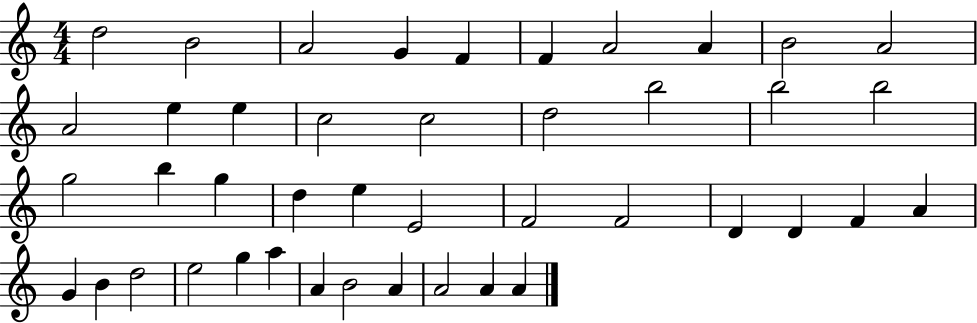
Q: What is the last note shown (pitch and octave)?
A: A4